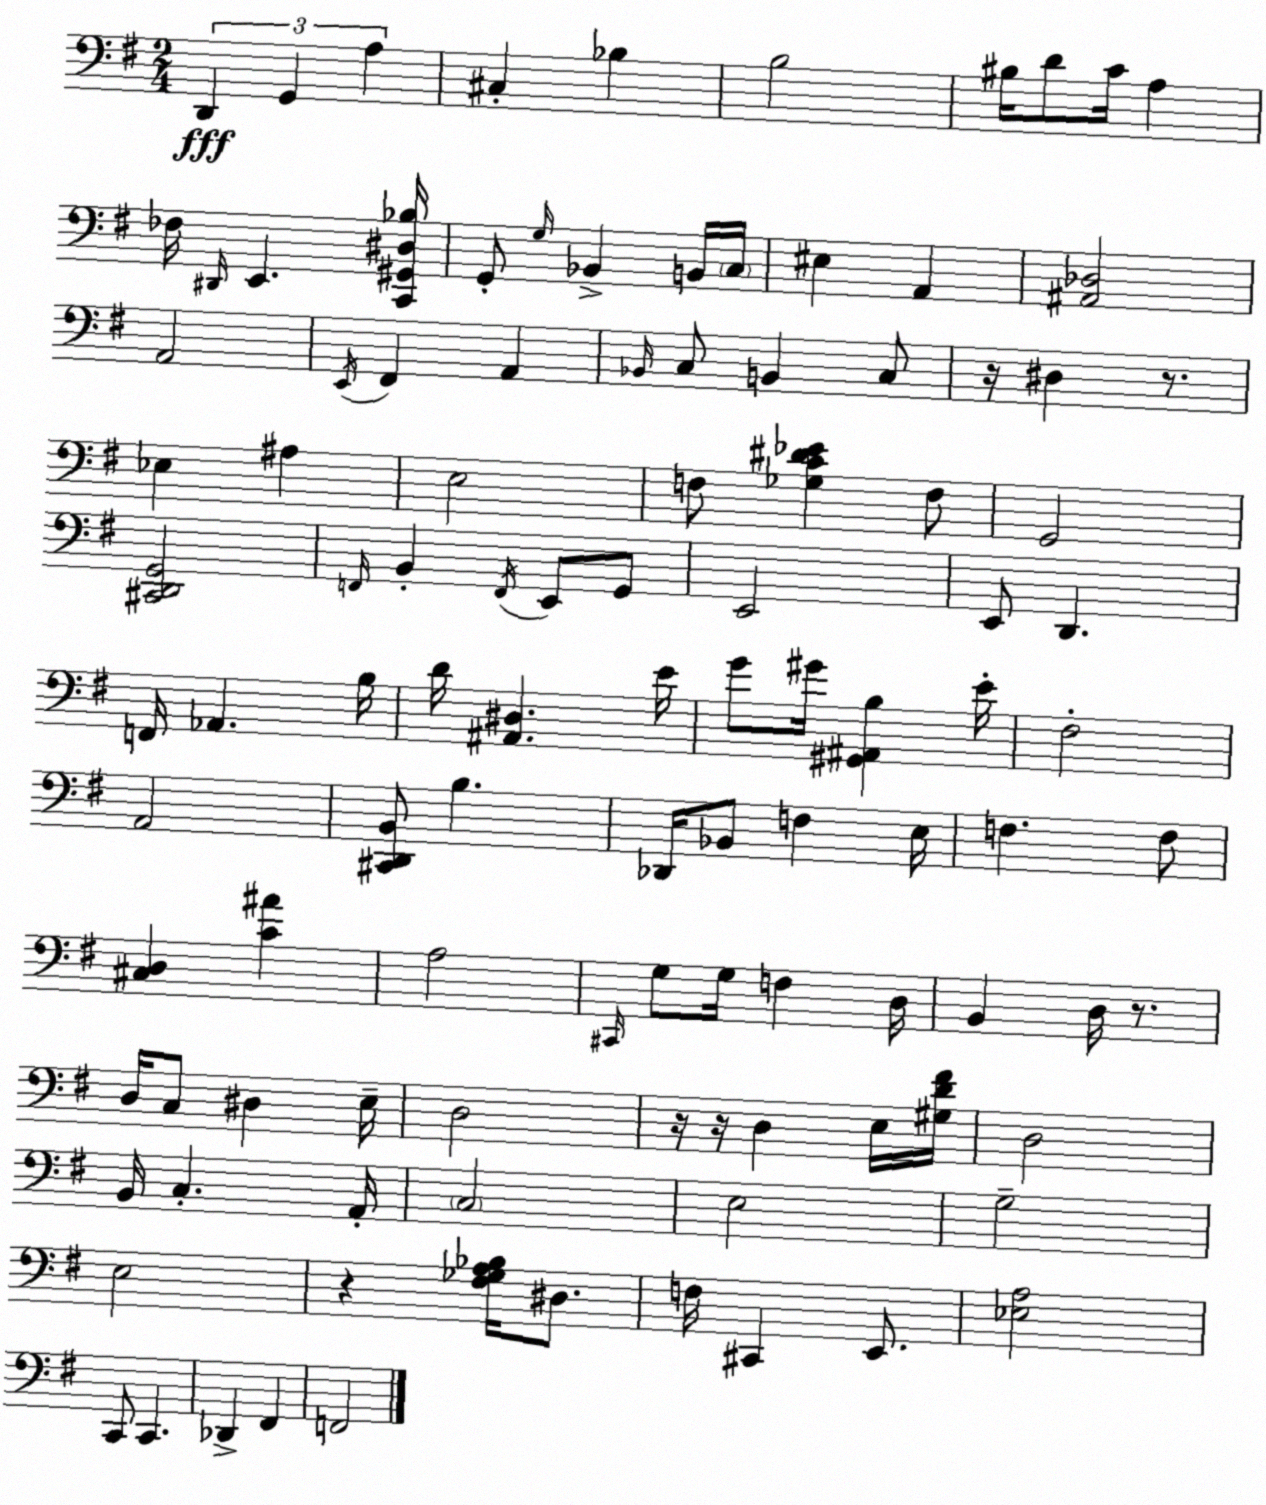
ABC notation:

X:1
T:
M:2/4
L:1/8
K:G clef=bass
(3!fff!D,,2 G,,2 A,2 | .^C,2 _B,2 | B,4 | ^B,/2 D C/2 A,2 |
_F,/2 {^D,,/2} E,,3 [C,,^G,,^D,_B,]/2 | .G,, {G,/2} !accent!_B,,2 =B,,/2 C,/2 | ^E,2 A,,2 | [^A,,_D,]4 |
A,,4 | {/E,,/2} F,,2 A,,2 | {_B,,/2} C, =B,,2 C, | z/2 ^D,2 z3/2 |
_E,2 ^A,2 | E,4 | =F, [_G,C^D_E]2 =F, | G,,4 |
[^C,,D,,G,,]4 | {=F,,/2} .B,,2 {/=F,,/2} E,, G,, | E,,4 | E,, D,,3 |
=F,,/2 _A,,3 B,/2 | D/2 [^A,,^D,]3 E/2 | G ^G/2 [^G,,^A,,B,]2 .E/2 | .F,4 |
A,,4 | [^C,,D,,B,,] B,3 | _D,,/2 _B,, =F,2 E,/2 | =F,3 =F, |
[^C,D,]2 [=C^A]2 | A,4 | {^C,,/2} G, G,/2 =F,2 D,/2 | B,,2 D,/2 z3/2 |
D,/2 C, ^D,2 !tenuto!E,/2 | D,4 | z/2 z/2 D,2 E,/2 [^G,DF]/2 | D,4 |
B,,/2 .C,3 .A,,/2 | C,4 | E,4 | !tenuto!G,4 |
E,4 | z2 [F,_G,A,_B,]/2 ^D,3/2 | =F,/2 ^C,,2 E,,3/2 | [_E,A,]4 |
C,, C,,3 | !accent!_D,,2 F,,2 | =F,,4 |]